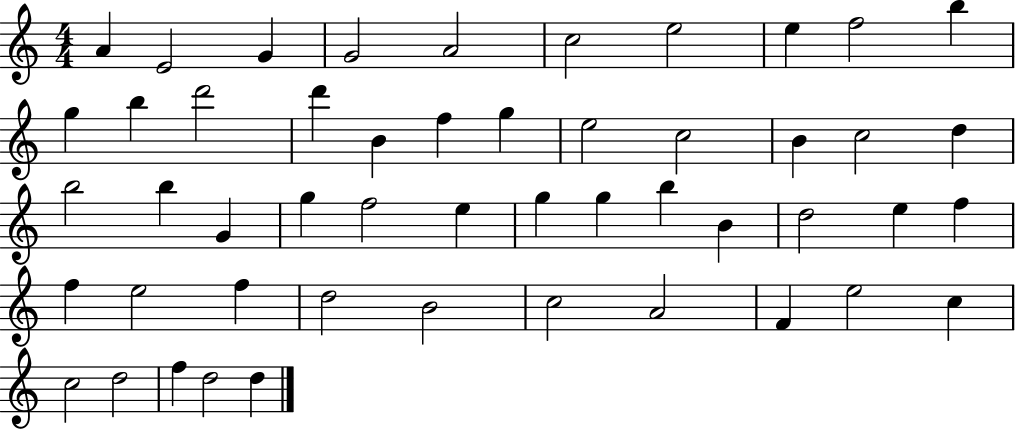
{
  \clef treble
  \numericTimeSignature
  \time 4/4
  \key c \major
  a'4 e'2 g'4 | g'2 a'2 | c''2 e''2 | e''4 f''2 b''4 | \break g''4 b''4 d'''2 | d'''4 b'4 f''4 g''4 | e''2 c''2 | b'4 c''2 d''4 | \break b''2 b''4 g'4 | g''4 f''2 e''4 | g''4 g''4 b''4 b'4 | d''2 e''4 f''4 | \break f''4 e''2 f''4 | d''2 b'2 | c''2 a'2 | f'4 e''2 c''4 | \break c''2 d''2 | f''4 d''2 d''4 | \bar "|."
}